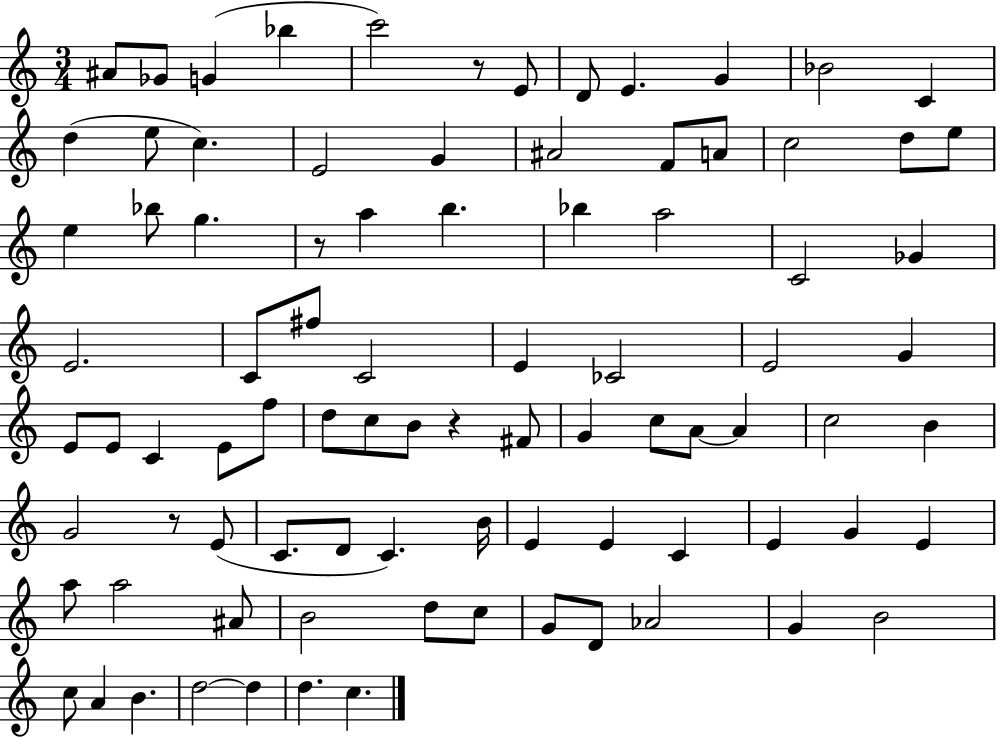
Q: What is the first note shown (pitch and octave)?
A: A#4